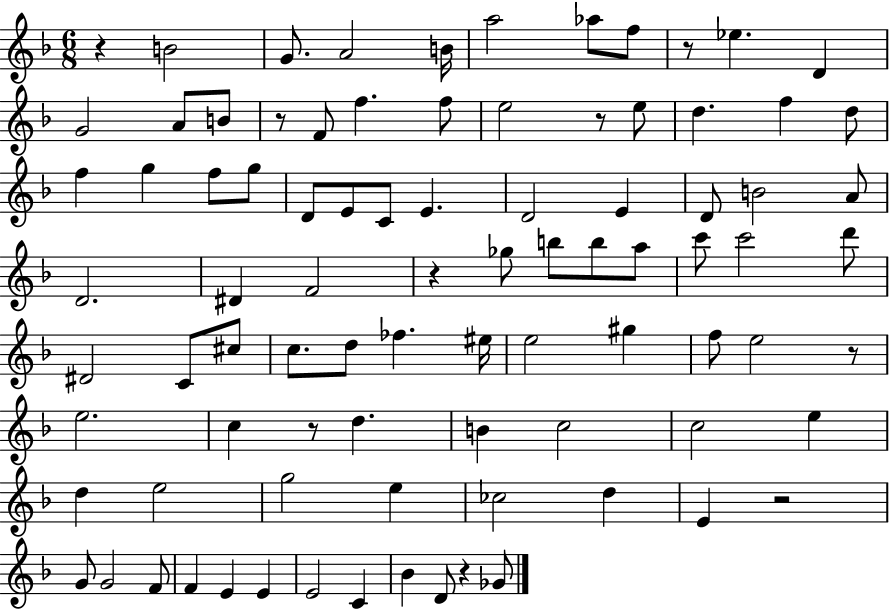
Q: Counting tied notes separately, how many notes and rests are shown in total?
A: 88